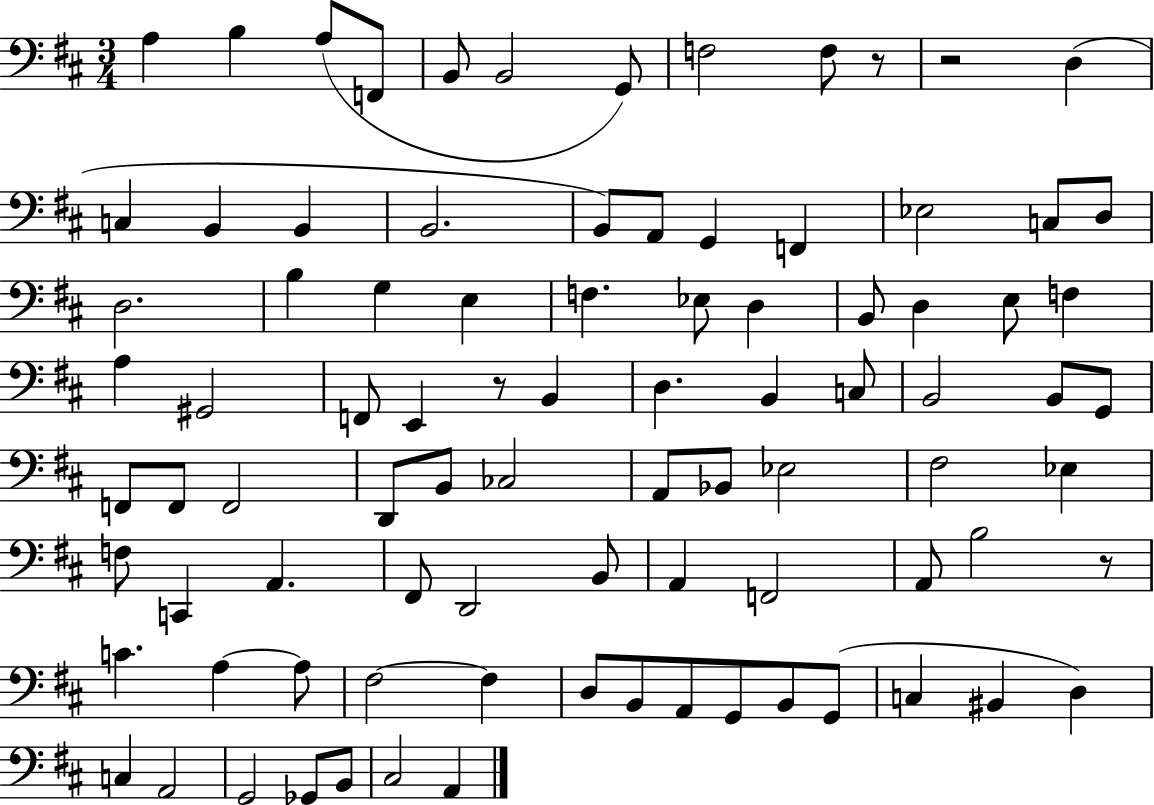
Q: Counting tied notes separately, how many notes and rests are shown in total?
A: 89